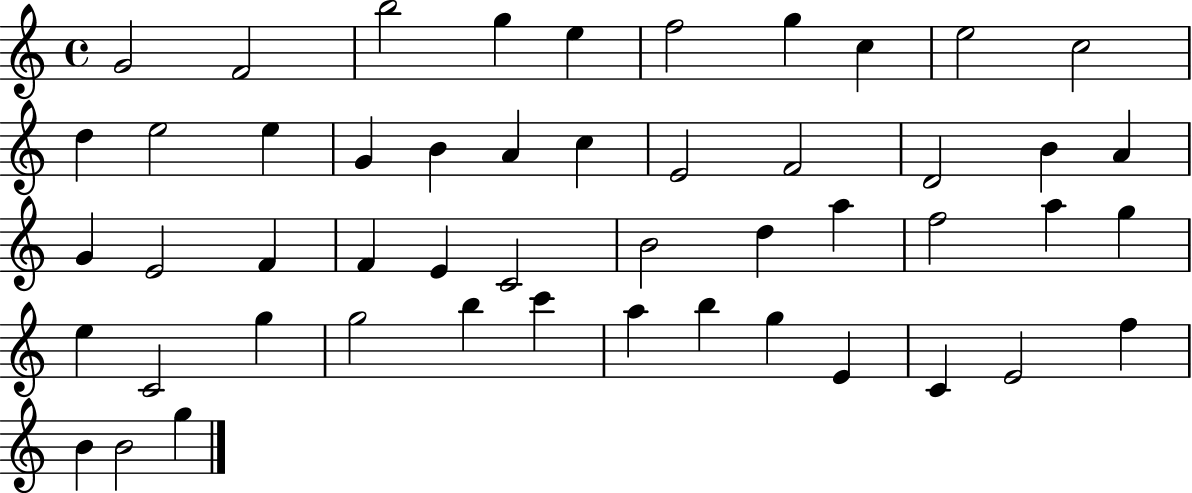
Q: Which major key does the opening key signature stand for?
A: C major